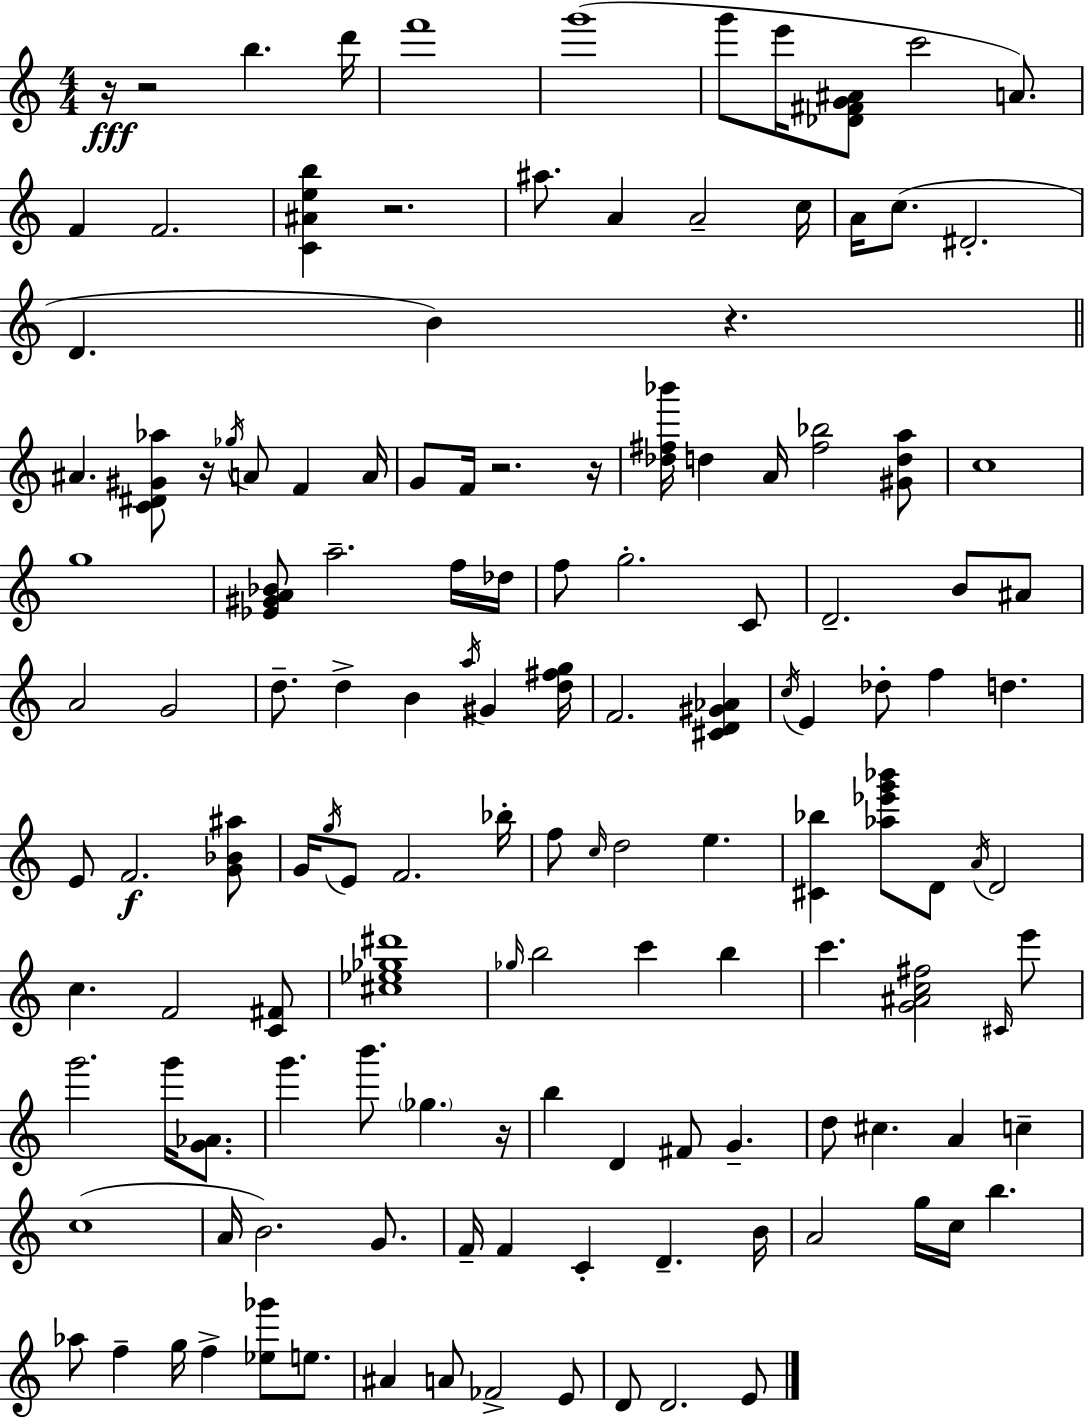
R/s R/h B5/q. D6/s F6/w G6/w G6/e E6/s [Db4,F#4,G4,A#4]/e C6/h A4/e. F4/q F4/h. [C4,A#4,E5,B5]/q R/h. A#5/e. A4/q A4/h C5/s A4/s C5/e. D#4/h. D4/q. B4/q R/q. A#4/q. [C4,D#4,G#4,Ab5]/e R/s {Gb5/s} A4/e F4/q A4/s G4/e F4/s R/h. R/s [Db5,F#5,Bb6]/s D5/q A4/s [F#5,Bb5]/h [G#4,D5,A5]/e C5/w G5/w [Eb4,G#4,A4,Bb4]/e A5/h. F5/s Db5/s F5/e G5/h. C4/e D4/h. B4/e A#4/e A4/h G4/h D5/e. D5/q B4/q {A5/s} G#4/q [D5,F#5,G5]/s F4/h. [C#4,D4,G#4,Ab4]/q {C5/s} E4/q Db5/e F5/q D5/q. E4/e F4/h. [G4,Bb4,A#5]/e G4/s {G5/s} E4/e F4/h. Bb5/s F5/e {C5/s} D5/h E5/q. [C#4,Bb5]/q [Ab5,Eb6,G6,Bb6]/e D4/e {A4/s} D4/h C5/q. F4/h [C4,F#4]/e [C#5,Eb5,Gb5,D#6]/w {Gb5/s} B5/h C6/q B5/q C6/q. [G4,A#4,C5,F#5]/h {C#4/s} E6/e G6/h. G6/s [G4,Ab4]/e. G6/q. B6/e. Gb5/q. R/s B5/q D4/q F#4/e G4/q. D5/e C#5/q. A4/q C5/q C5/w A4/s B4/h. G4/e. F4/s F4/q C4/q D4/q. B4/s A4/h G5/s C5/s B5/q. Ab5/e F5/q G5/s F5/q [Eb5,Gb6]/e E5/e. A#4/q A4/e Fb4/h E4/e D4/e D4/h. E4/e